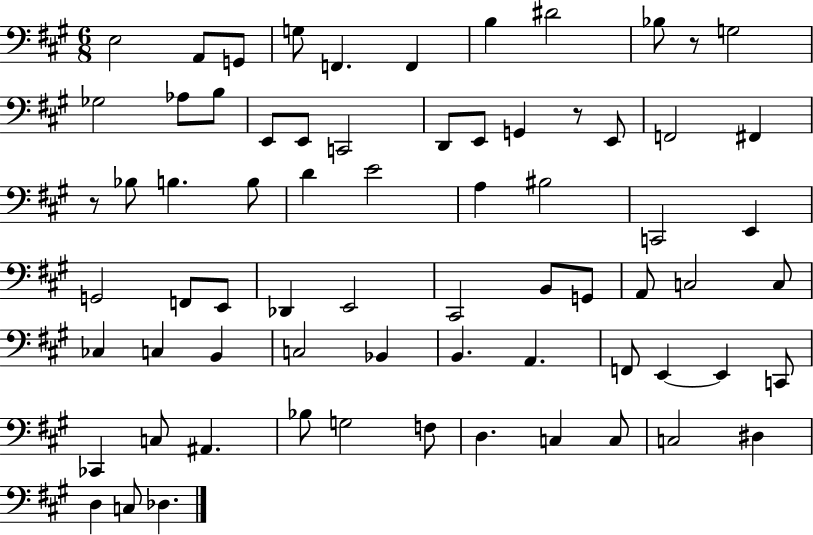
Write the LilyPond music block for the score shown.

{
  \clef bass
  \numericTimeSignature
  \time 6/8
  \key a \major
  e2 a,8 g,8 | g8 f,4. f,4 | b4 dis'2 | bes8 r8 g2 | \break ges2 aes8 b8 | e,8 e,8 c,2 | d,8 e,8 g,4 r8 e,8 | f,2 fis,4 | \break r8 bes8 b4. b8 | d'4 e'2 | a4 bis2 | c,2 e,4 | \break g,2 f,8 e,8 | des,4 e,2 | cis,2 b,8 g,8 | a,8 c2 c8 | \break ces4 c4 b,4 | c2 bes,4 | b,4. a,4. | f,8 e,4~ e,4 c,8 | \break ces,4 c8 ais,4. | bes8 g2 f8 | d4. c4 c8 | c2 dis4 | \break d4 c8 des4. | \bar "|."
}